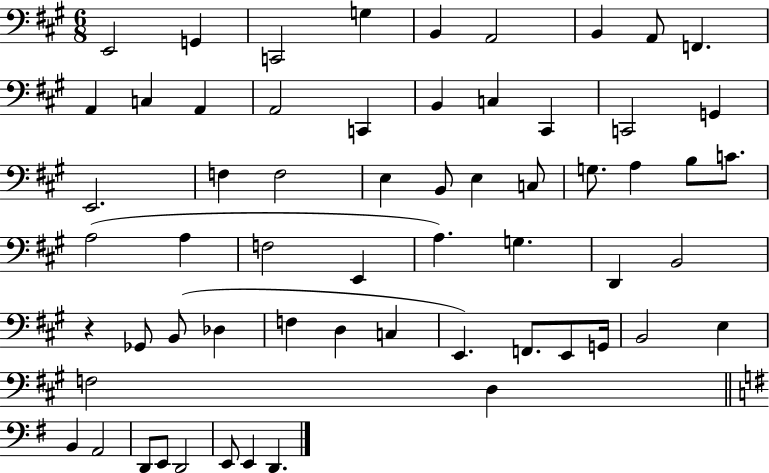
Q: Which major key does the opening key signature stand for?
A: A major